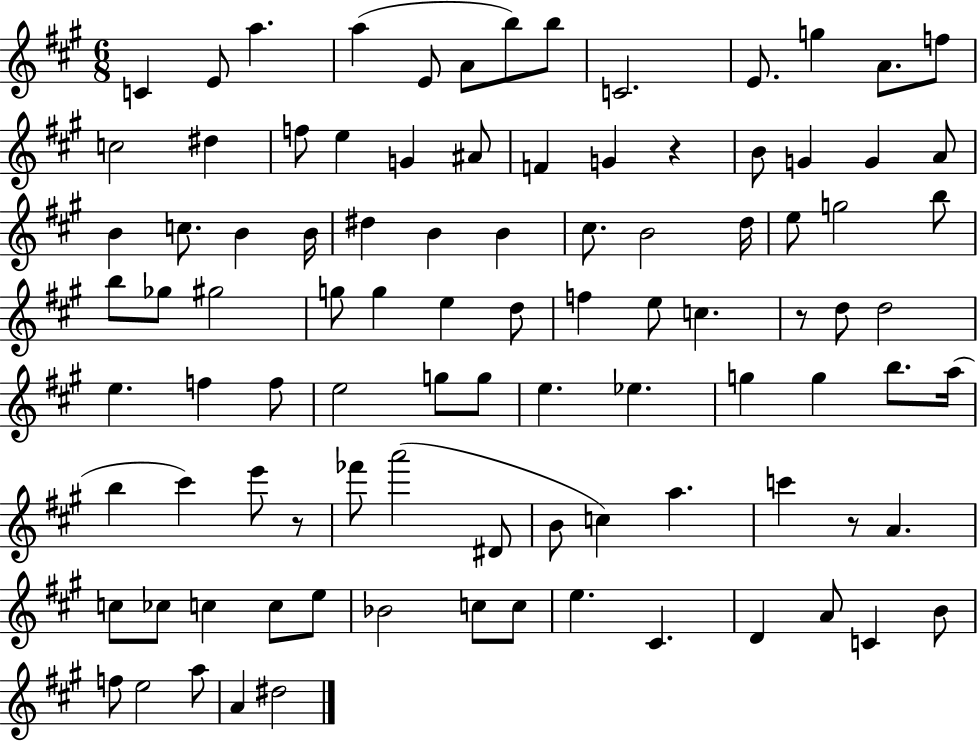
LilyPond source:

{
  \clef treble
  \numericTimeSignature
  \time 6/8
  \key a \major
  c'4 e'8 a''4. | a''4( e'8 a'8 b''8) b''8 | c'2. | e'8. g''4 a'8. f''8 | \break c''2 dis''4 | f''8 e''4 g'4 ais'8 | f'4 g'4 r4 | b'8 g'4 g'4 a'8 | \break b'4 c''8. b'4 b'16 | dis''4 b'4 b'4 | cis''8. b'2 d''16 | e''8 g''2 b''8 | \break b''8 ges''8 gis''2 | g''8 g''4 e''4 d''8 | f''4 e''8 c''4. | r8 d''8 d''2 | \break e''4. f''4 f''8 | e''2 g''8 g''8 | e''4. ees''4. | g''4 g''4 b''8. a''16( | \break b''4 cis'''4) e'''8 r8 | fes'''8 a'''2( dis'8 | b'8 c''4) a''4. | c'''4 r8 a'4. | \break c''8 ces''8 c''4 c''8 e''8 | bes'2 c''8 c''8 | e''4. cis'4. | d'4 a'8 c'4 b'8 | \break f''8 e''2 a''8 | a'4 dis''2 | \bar "|."
}